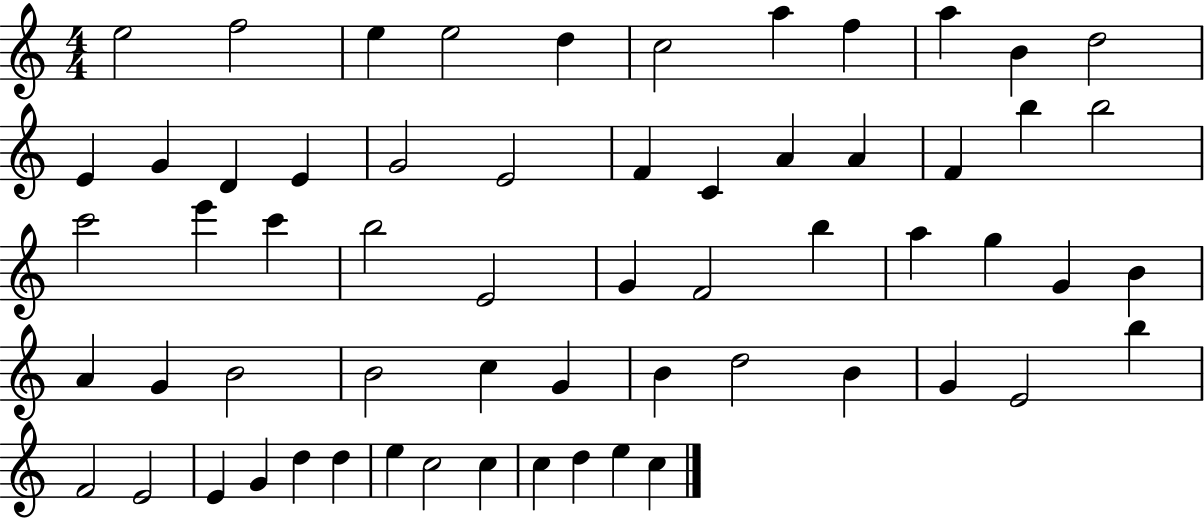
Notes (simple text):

E5/h F5/h E5/q E5/h D5/q C5/h A5/q F5/q A5/q B4/q D5/h E4/q G4/q D4/q E4/q G4/h E4/h F4/q C4/q A4/q A4/q F4/q B5/q B5/h C6/h E6/q C6/q B5/h E4/h G4/q F4/h B5/q A5/q G5/q G4/q B4/q A4/q G4/q B4/h B4/h C5/q G4/q B4/q D5/h B4/q G4/q E4/h B5/q F4/h E4/h E4/q G4/q D5/q D5/q E5/q C5/h C5/q C5/q D5/q E5/q C5/q